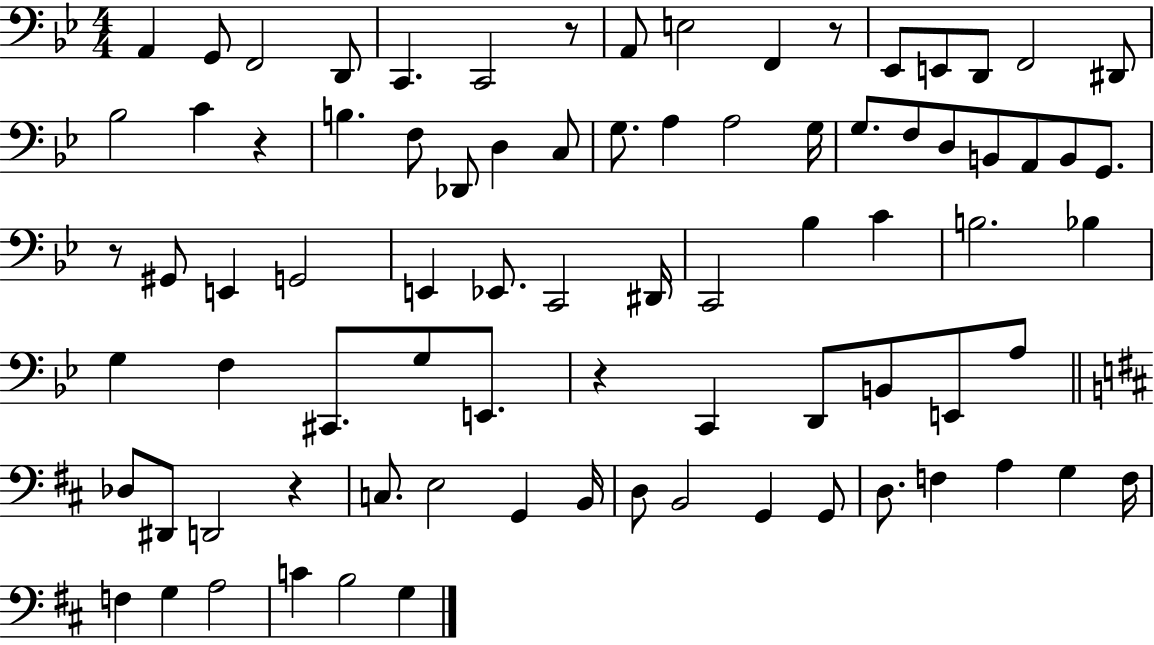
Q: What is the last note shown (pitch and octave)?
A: G3